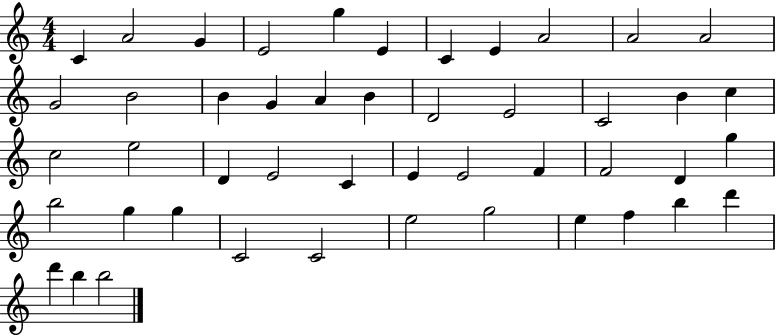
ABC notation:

X:1
T:
M:4/4
L:1/8
K:C
C2 A4 G2 | E4 g2 E2 | C2 E2 A4 | A4 A4 |
G4 B4 | B2 G2 A2 B2 | D4 E4 | C4 B2 c2 |
c4 e4 | D2 E4 C2 | E2 E4 F2 | F4 D2 g2 |
b4 g2 g2 | C4 C4 | e4 g4 | e2 f2 b2 d'2 |
d'2 b2 b4 |]